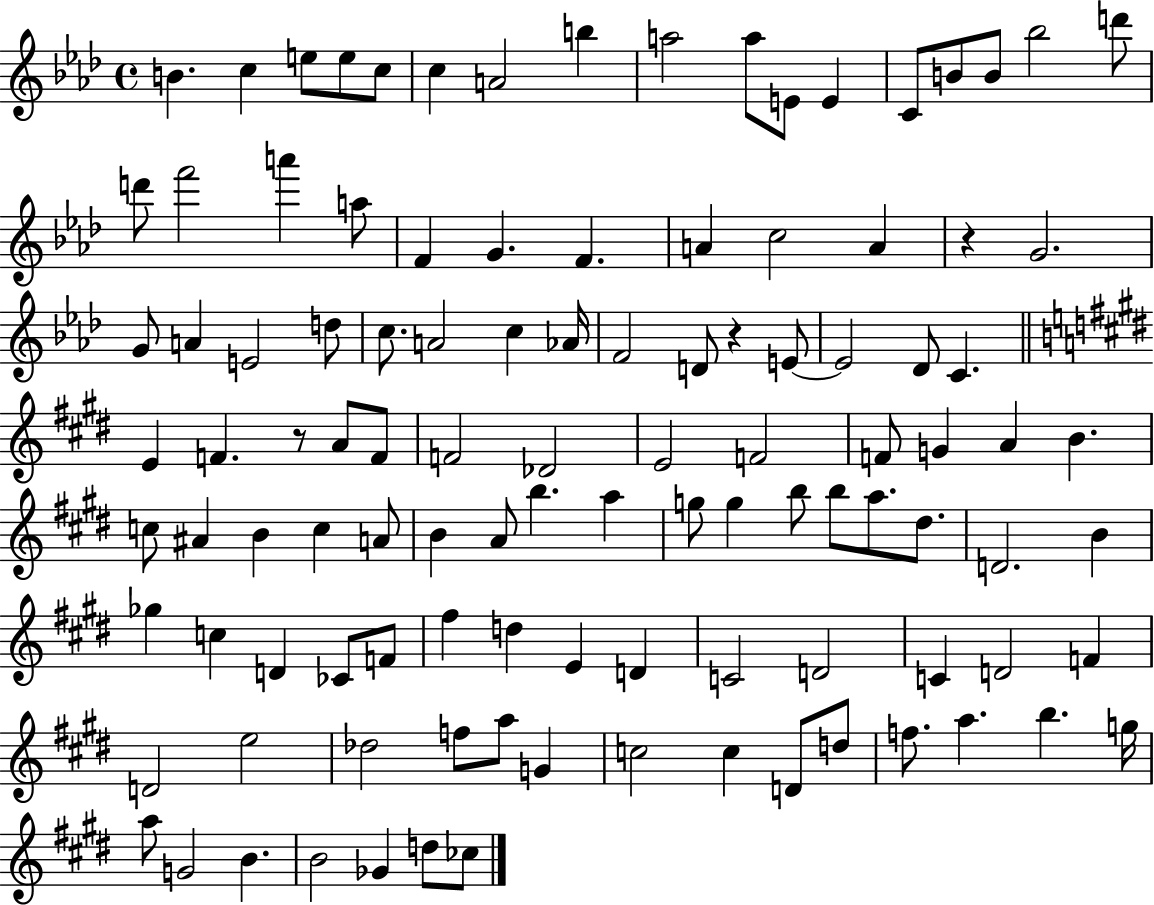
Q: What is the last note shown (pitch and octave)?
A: Cb5